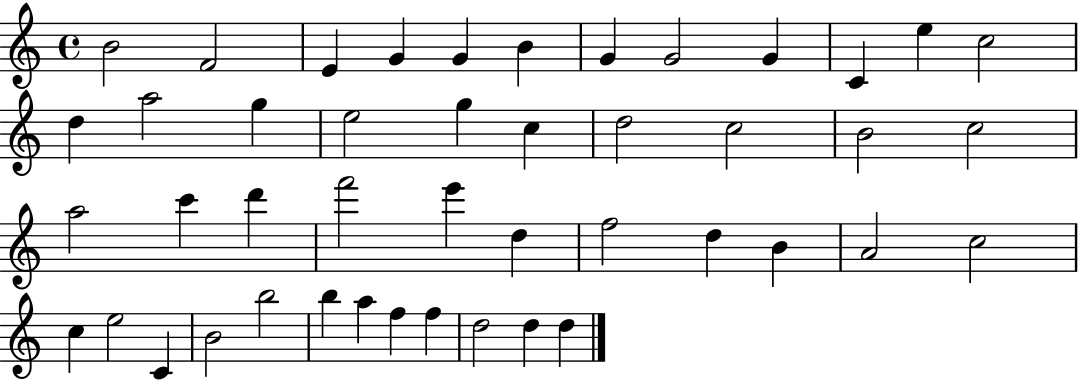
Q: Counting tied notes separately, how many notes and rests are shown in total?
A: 45